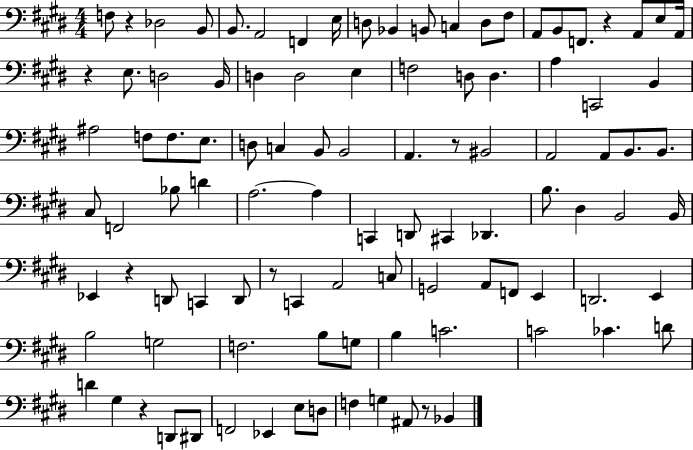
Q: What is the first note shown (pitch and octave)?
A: F3